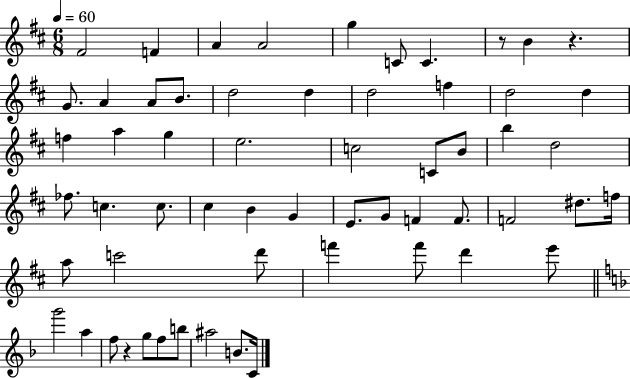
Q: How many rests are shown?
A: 3